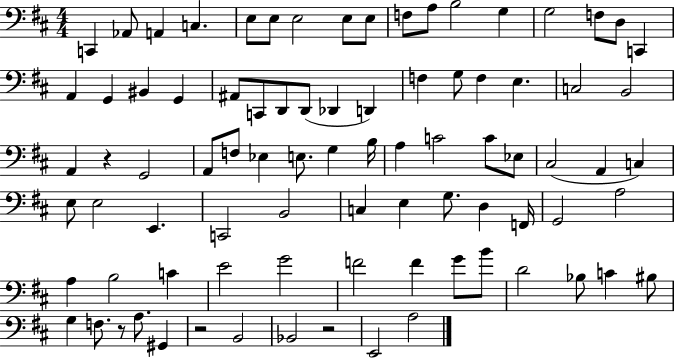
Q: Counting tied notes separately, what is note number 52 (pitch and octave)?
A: C2